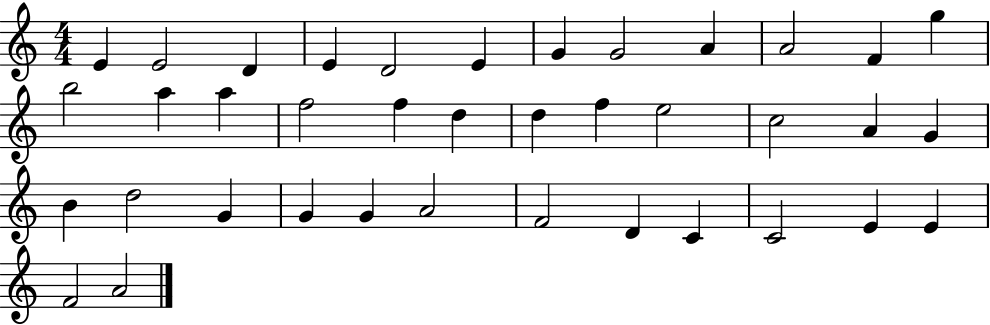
E4/q E4/h D4/q E4/q D4/h E4/q G4/q G4/h A4/q A4/h F4/q G5/q B5/h A5/q A5/q F5/h F5/q D5/q D5/q F5/q E5/h C5/h A4/q G4/q B4/q D5/h G4/q G4/q G4/q A4/h F4/h D4/q C4/q C4/h E4/q E4/q F4/h A4/h